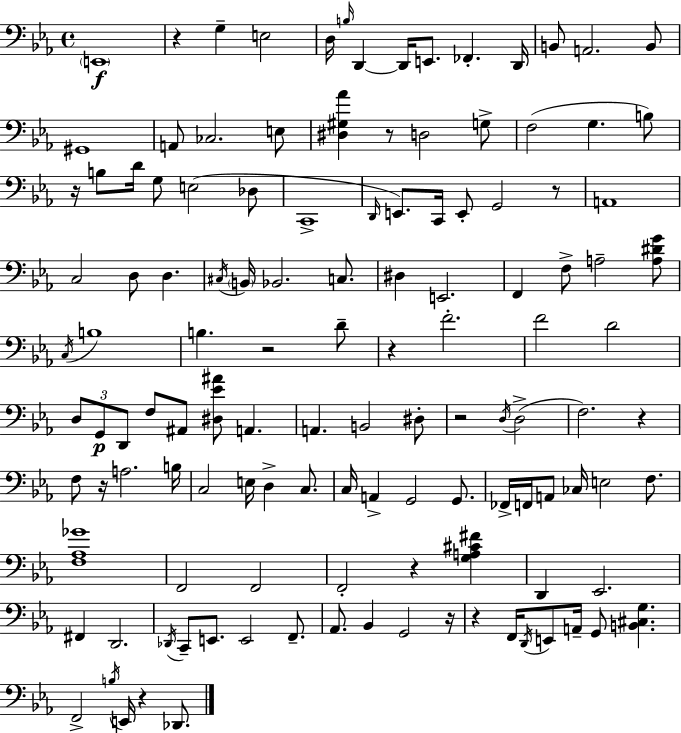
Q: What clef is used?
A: bass